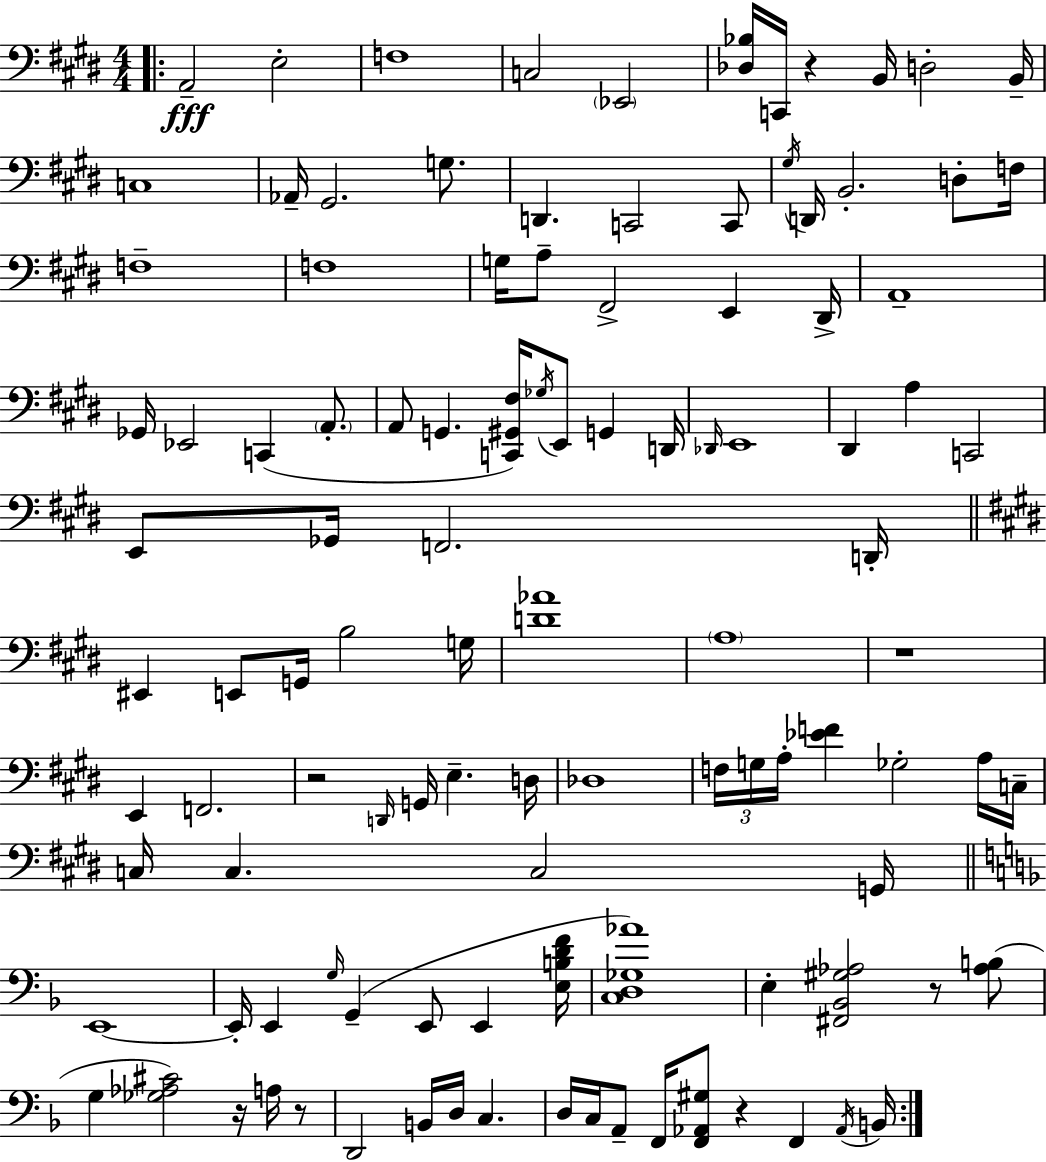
A2/h E3/h F3/w C3/h Eb2/h [Db3,Bb3]/s C2/s R/q B2/s D3/h B2/s C3/w Ab2/s G#2/h. G3/e. D2/q. C2/h C2/e {G#3/s} D2/s B2/h. D3/e F3/s F3/w F3/w G3/s A3/e F#2/h E2/q D#2/s A2/w Gb2/s Eb2/h C2/q A2/e. A2/e G2/q. [C2,G#2,F#3]/s {Gb3/s} E2/e G2/q D2/s {Db2/s} E2/w D#2/q A3/q C2/h E2/e Gb2/s F2/h. D2/s E#2/q E2/e G2/s B3/h G3/s [D4,Ab4]/w A3/w R/w E2/q F2/h. R/h {D2/s} G2/s E3/q. D3/s Db3/w 3(F3/s G3/s A3/s) [Eb4,F4]/q Gb3/h A3/s C3/s C3/s C3/q. C3/h G2/s E2/w E2/s E2/q {G3/s} G2/q E2/e E2/q [E3,B3,D4,F4]/s [C3,D3,Gb3,Ab4]/w E3/q [F#2,Bb2,G#3,Ab3]/h R/e [Ab3,B3]/e G3/q [Gb3,Ab3,C#4]/h R/s A3/s R/e D2/h B2/s D3/s C3/q. D3/s C3/s A2/e F2/s [F2,Ab2,G#3]/e R/q F2/q {Ab2/s} B2/s